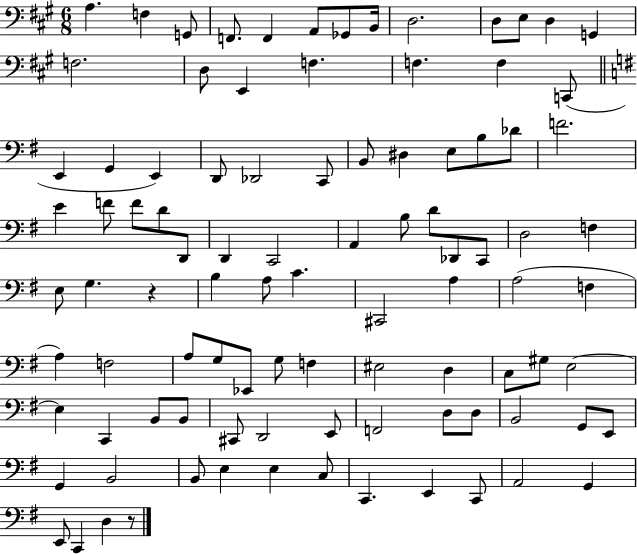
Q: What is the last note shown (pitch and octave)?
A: D3